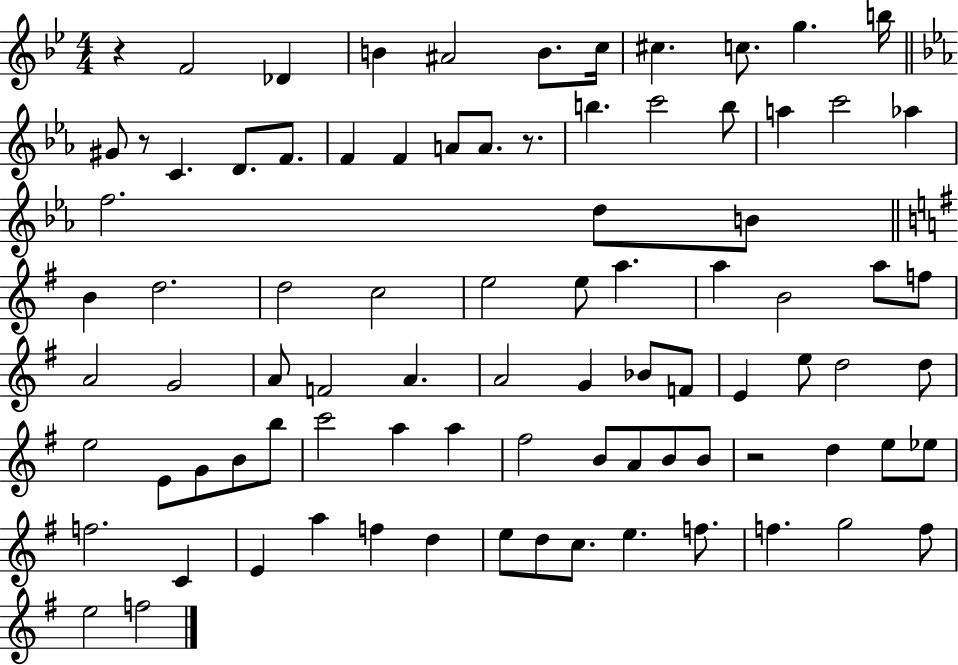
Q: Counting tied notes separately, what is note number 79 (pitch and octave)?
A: F5